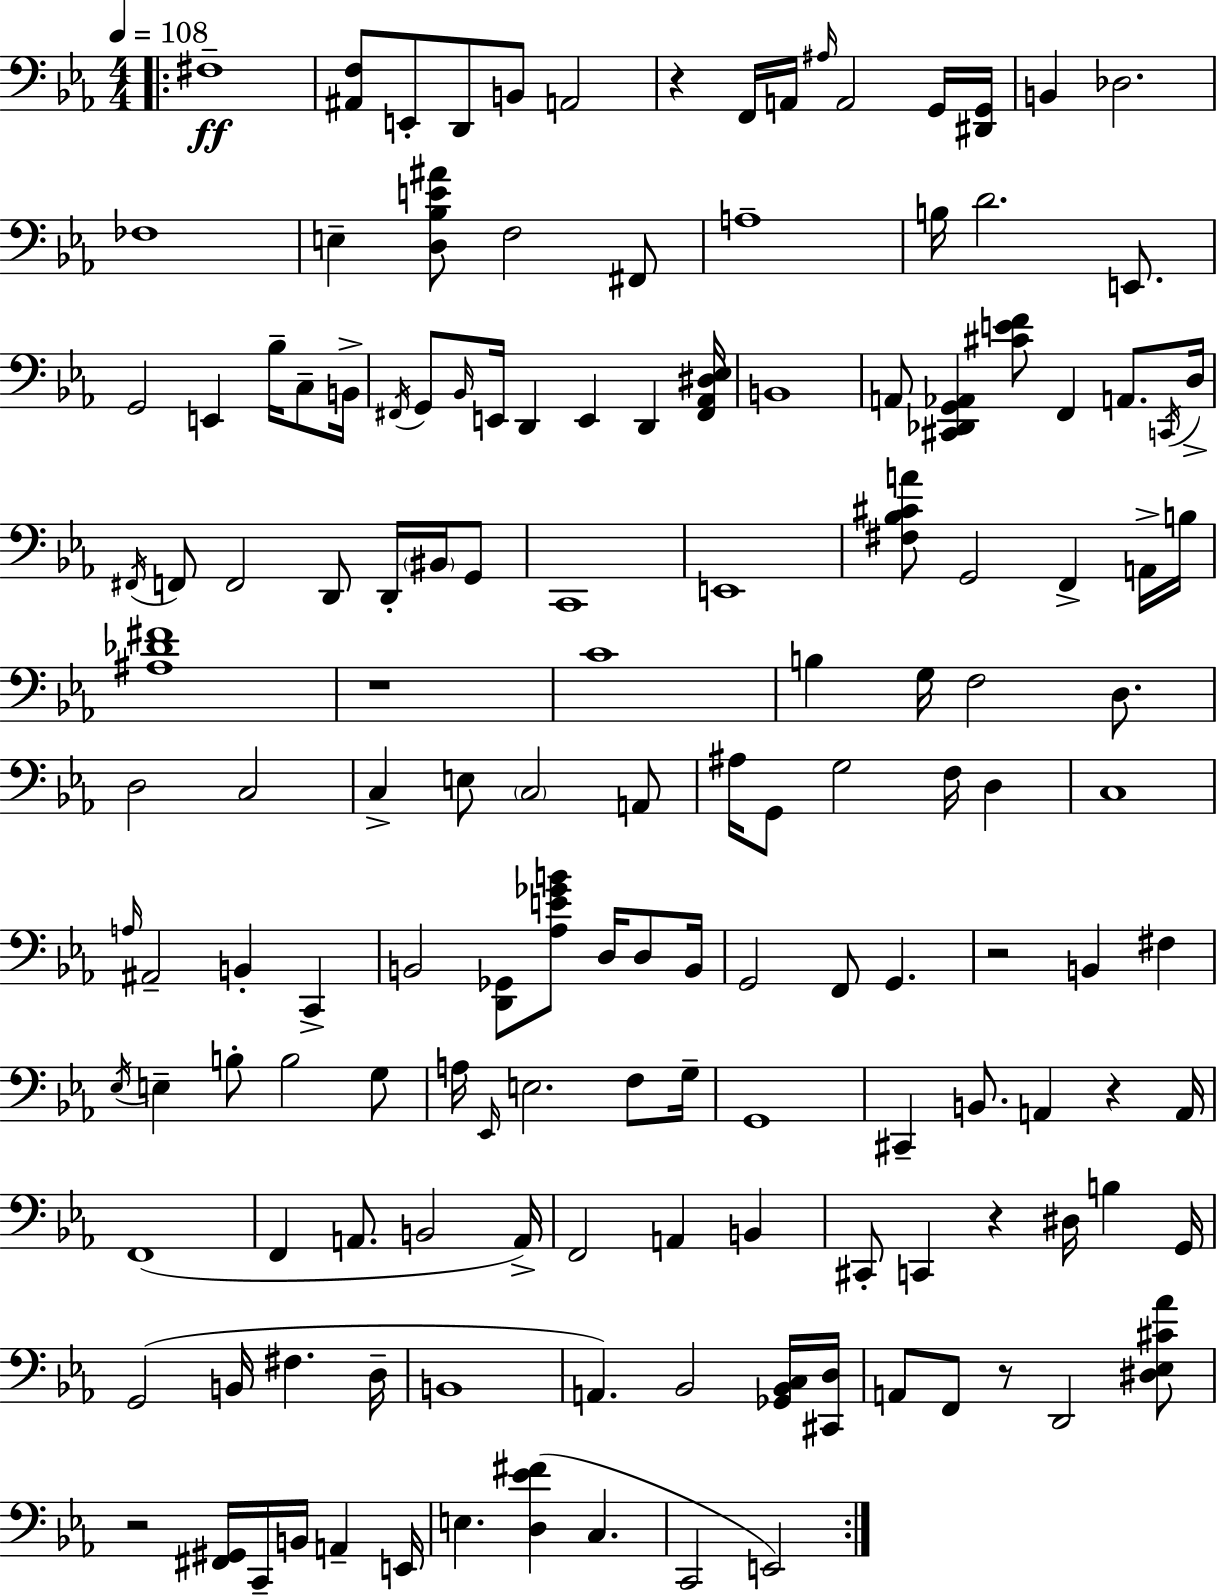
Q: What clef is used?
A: bass